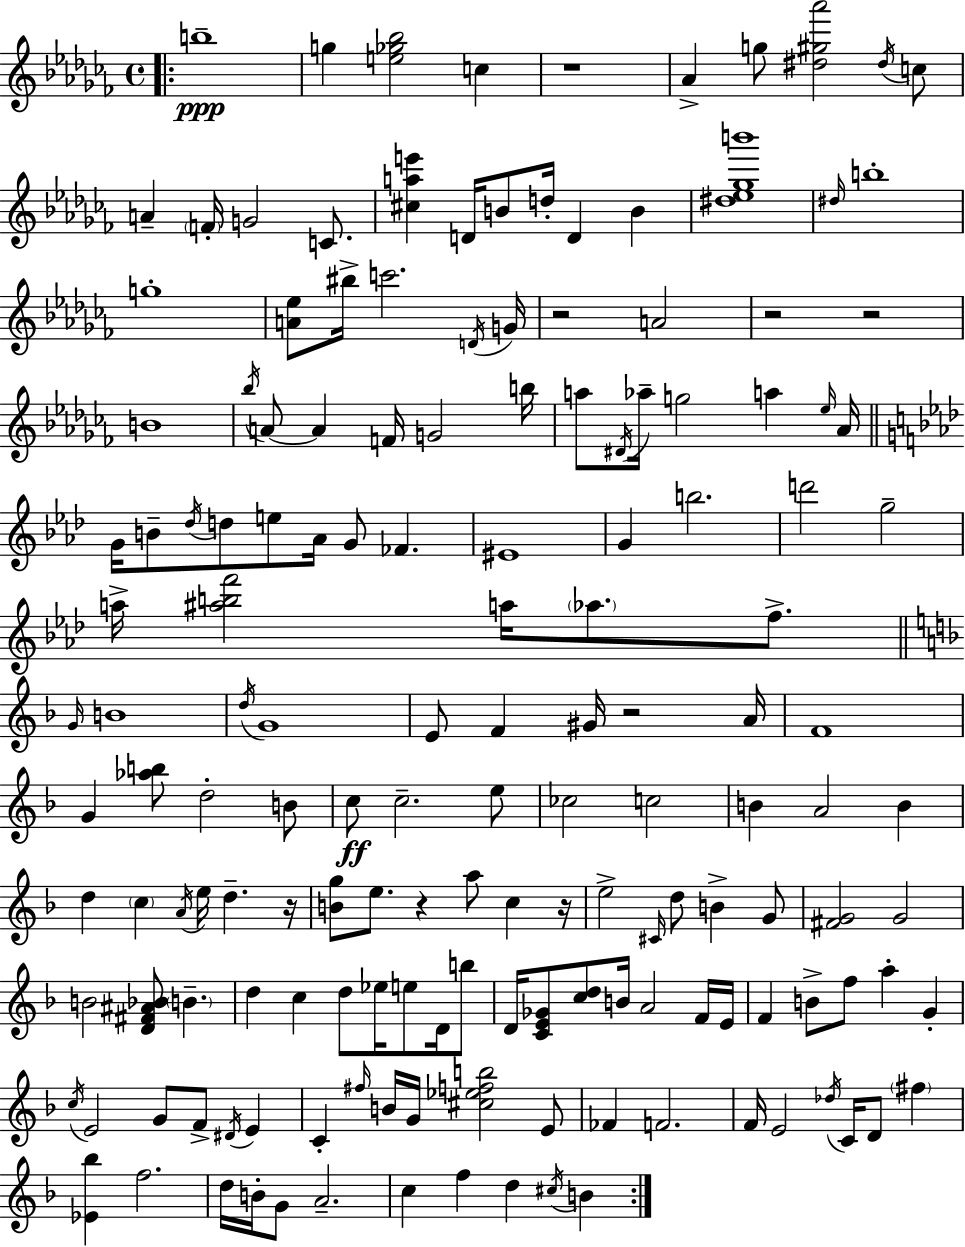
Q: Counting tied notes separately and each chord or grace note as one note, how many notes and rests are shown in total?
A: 159